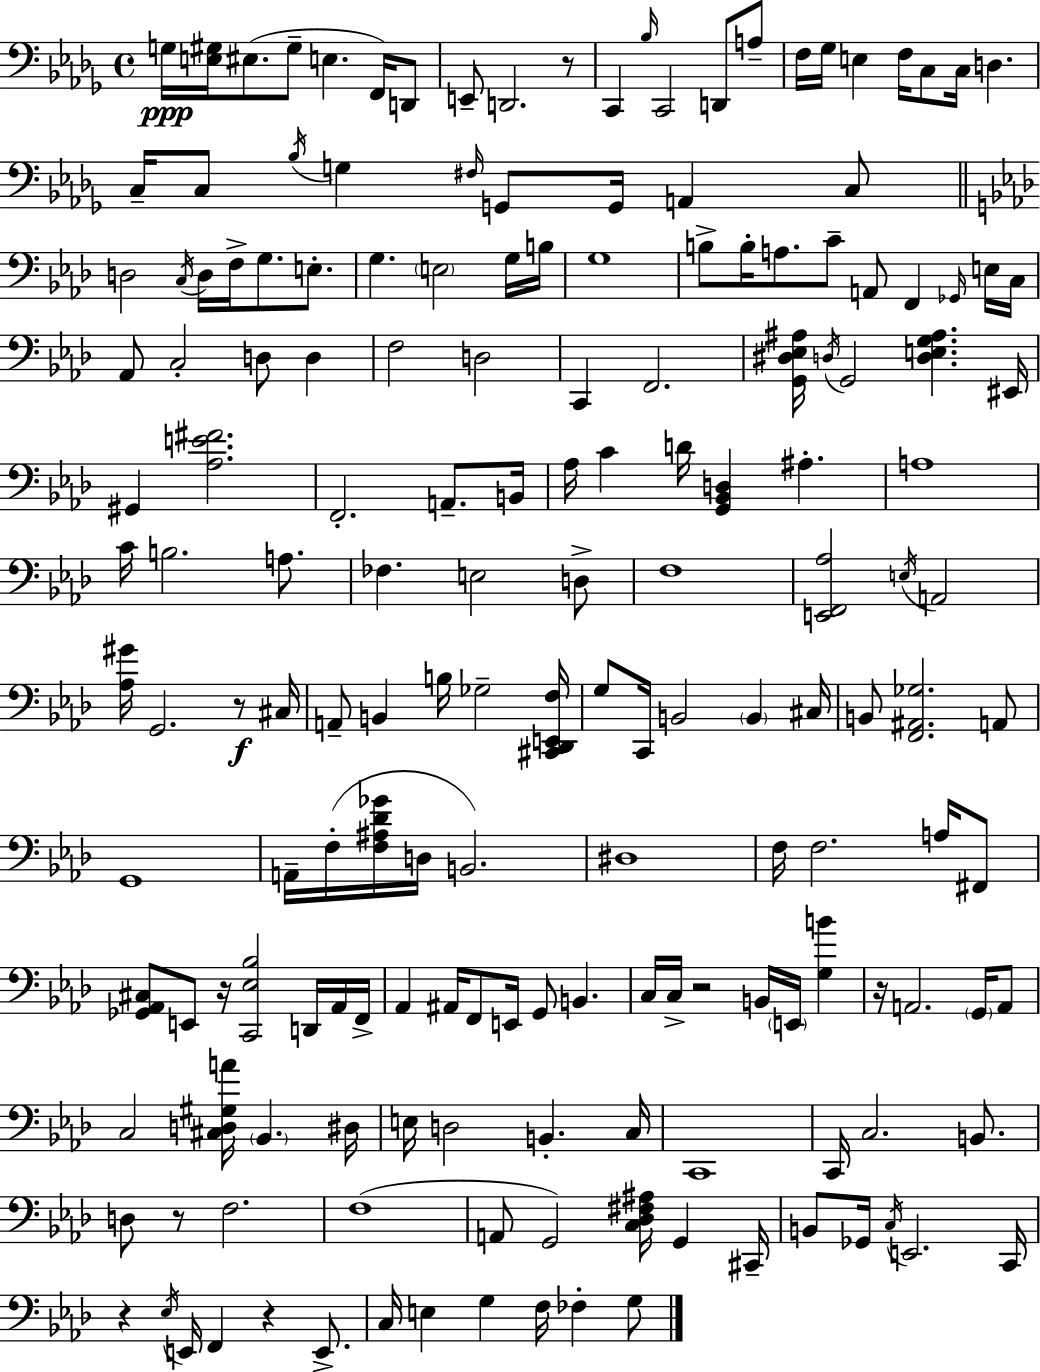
X:1
T:
M:C
L:1/8
K:Bbm clef=bass
!ppp!=G,/2 [=E,^G,]/2 (^E,3/2 !tenuto!^G, =E,3 F,,/2) =D,, | !tenuto!=E,, =D,,6 z | C,,2 {B,/2} C,,4 =D,, !tenuto!=A, | F,/2 G,/2 =E,2 F,/2 C, C,/2 =D,3 |
!tenuto!C,/2 C, {/B,/2} =G,2 {^F,/2} =G,, =G,,/2 =A,,2 C, ||
K:Fm clef=bass
=D,4 {/C,/2} =D,/2 !accent!F,/2 G,3/2 .=E,3/2 | G,3 =E,4 G,/2 =B,/2 | G,8 | !accent!=B, .=B,/2 =A,3/2 !tenuto!C =A,, F,,2 {_G,,/2} =E,/2 C,/2 |
A,, .C,4 =D, =D,2 | F,4 =D,4 | C,,2 F,,6 | [G,,^D,E,^A,]/2 {/=D,/2} G,,4 [=D,=E,G,^A,]3 ^E,,/2 |
^G,,2 [A,=E^F]6 | .F,,6 !tenuto!=A,,3/2 =B,,/2 | A,/2 C2 =D/2 [G,,B,,=D,]2 .^A,3 | =A,8 |
C/2 =B,6 =A,3/2 | _F,3 =E,4 !accent!=D, | F,8 | [=E,,F,,A,]4 {/=E,/2} =A,,4 |
[A,^G]/2 =G,,6 !f!z ^C,/2 | !tenuto!=A,, =B,,2 =B,/2 !tenuto!_G,4 [^C,,D,,=E,,F,]/2 | G, C,,/2 =B,,4 =B,,2 ^C,/2 | =B,, [F,,^A,,_G,]6 =A,, |
G,,8 | !tenuto!=A,,/2 (.F,/2 [F,^A,D_G]/2 =D,/2 =B,,6) | ^D,8 | F,/2 F,6 =A,/2 ^F,, |
[_G,,A,,^C,] =E,, z/2 [=C,,_E,B,]4 =D,,/2 A,,/2 !accent!F,,/2 | A,,2 ^A,,/2 F,, =E,,/2 G,, =B,,3 | C,/2 !accent!C,/2 z4 =B,,/2 =E,,/2 [G,=B]2 | z/2 =A,,6 G,,/2 =A,, |
C,4 [^C,=D,^G,=A]/2 B,,3 ^D,/2 | =E,/2 =D,4 .=B,,3 C,/2 | C,,8 | C,,/2 C,6 =B,,3/2 |
=D, z F,6 | (F,8 | =A,, G,,4) [C,D,^F,^A,]/2 G,,2 !tenuto!^C,,/2 | =B,, _G,,/2 {/C,/2} =E,,6 C,,/2 |
z2 {/E,/2} =E,,/2 F,,2 z2 !accent!=E,,3/2 | C,/2 =E,2 G,2 F,/2 ._F,2 G, |]